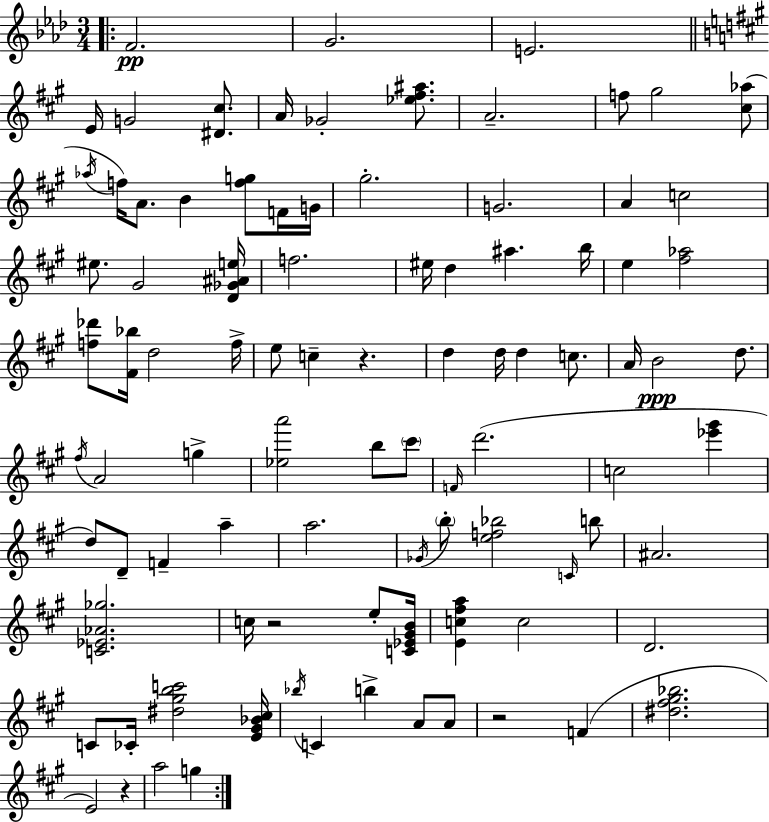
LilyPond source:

{
  \clef treble
  \numericTimeSignature
  \time 3/4
  \key f \minor
  \repeat volta 2 { \bar ".|:" f'2.\pp | g'2. | e'2. | \bar "||" \break \key a \major e'16 g'2 <dis' cis''>8. | a'16 ges'2-. <ees'' fis'' ais''>8. | a'2.-- | f''8 gis''2 <cis'' aes''>8( | \break \acciaccatura { aes''16 } f''16) a'8. b'4 <f'' g''>8 f'16 g'16 | gis''2.-. | g'2. | a'4 c''2 | \break eis''8. gis'2 <d' ges' ais' e''>16 | f''2. | eis''16 d''4 ais''4. b''16 | e''4 <fis'' aes''>2 | \break <f'' des'''>8 <fis' bes''>16 d''2 f''16-> | e''8 c''4-- r4. | d''4 d''16 d''4 c''8. | a'16 b'2\ppp d''8. | \break \acciaccatura { fis''16 } a'2 g''4-> | <ees'' a'''>2 b''8 \parenthesize cis'''8 | \grace { f'16 } d'''2.( | c''2 <ees''' gis'''>4 | \break d''8) d'8-- f'4-- a''4-- | a''2. | \acciaccatura { ges'16 } \parenthesize b''8-. <e'' f'' bes''>2 \grace { c'16 } b''8 | ais'2. | \break <c' ees' aes' ges''>2. | c''16 r2 e''8-. <c' ees' gis' b'>16 | <e' c'' fis'' a''>4 c''2 | d'2. | \break c'8 ces'16-. <dis'' gis'' b'' c'''>2 <e' gis' bes' cis''>16 | \acciaccatura { bes''16 } c'4 b''4-> a'8 a'8 | r2 f'4( | <dis'' fis'' gis'' bes''>2. | \break e'2) r4 | a''2 g''4 | }
}